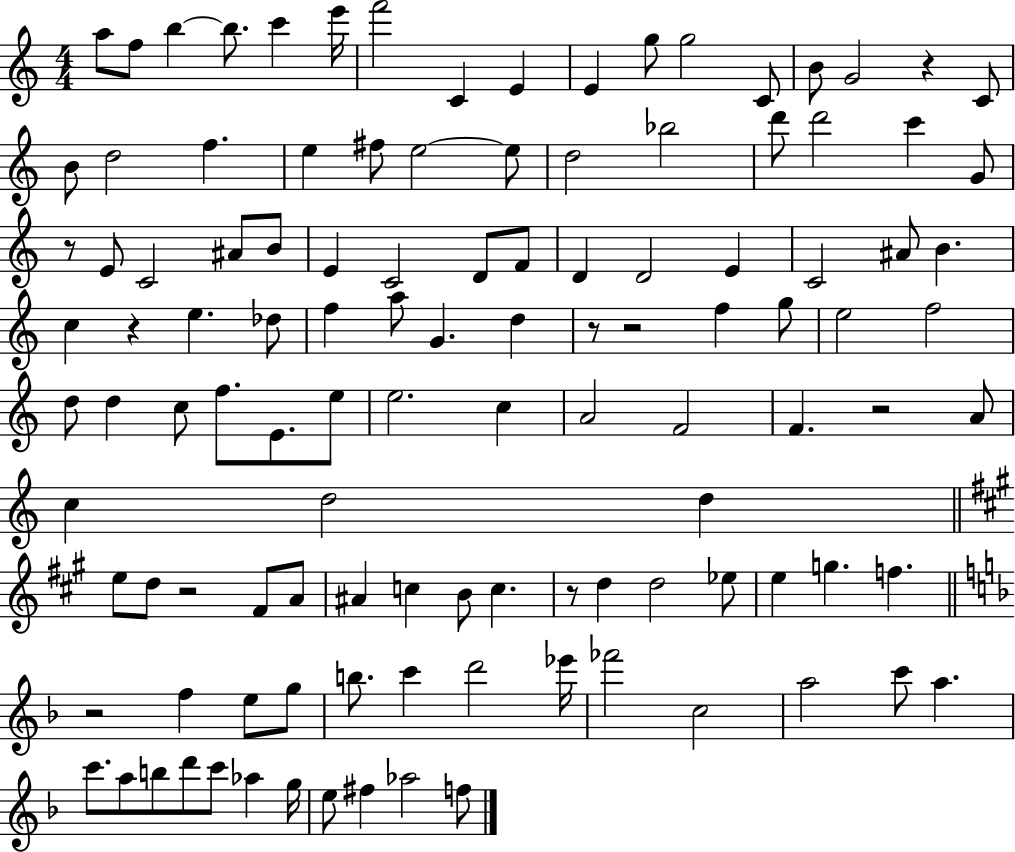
A5/e F5/e B5/q B5/e. C6/q E6/s F6/h C4/q E4/q E4/q G5/e G5/h C4/e B4/e G4/h R/q C4/e B4/e D5/h F5/q. E5/q F#5/e E5/h E5/e D5/h Bb5/h D6/e D6/h C6/q G4/e R/e E4/e C4/h A#4/e B4/e E4/q C4/h D4/e F4/e D4/q D4/h E4/q C4/h A#4/e B4/q. C5/q R/q E5/q. Db5/e F5/q A5/e G4/q. D5/q R/e R/h F5/q G5/e E5/h F5/h D5/e D5/q C5/e F5/e. E4/e. E5/e E5/h. C5/q A4/h F4/h F4/q. R/h A4/e C5/q D5/h D5/q E5/e D5/e R/h F#4/e A4/e A#4/q C5/q B4/e C5/q. R/e D5/q D5/h Eb5/e E5/q G5/q. F5/q. R/h F5/q E5/e G5/e B5/e. C6/q D6/h Eb6/s Fb6/h C5/h A5/h C6/e A5/q. C6/e. A5/e B5/e D6/e C6/e Ab5/q G5/s E5/e F#5/q Ab5/h F5/e